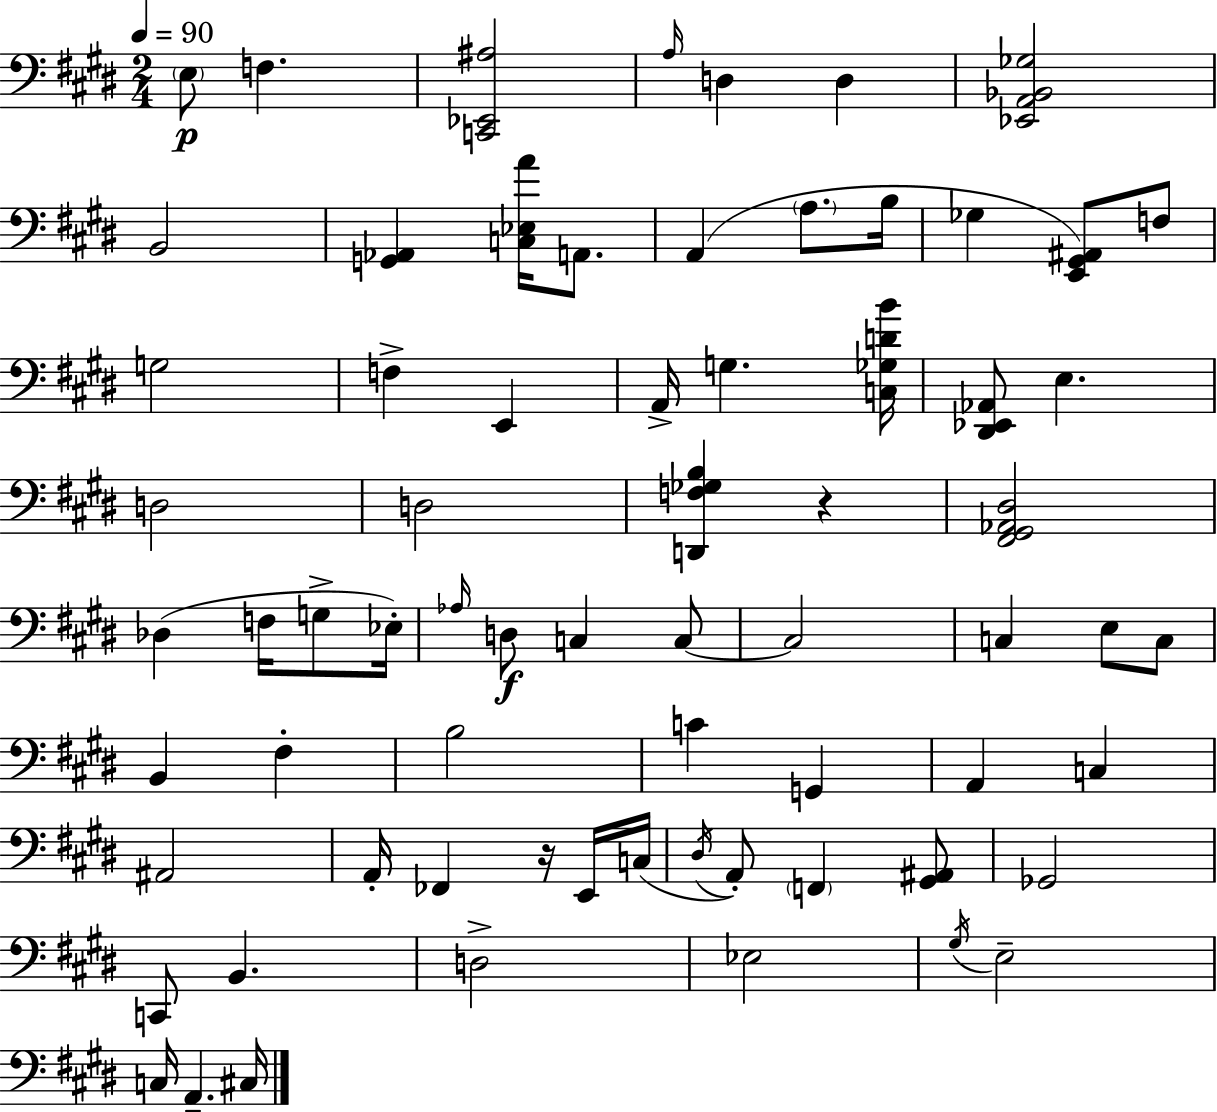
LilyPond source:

{
  \clef bass
  \numericTimeSignature
  \time 2/4
  \key e \major
  \tempo 4 = 90
  \parenthesize e8\p f4. | <c, ees, ais>2 | \grace { a16 } d4 d4 | <ees, a, bes, ges>2 | \break b,2 | <g, aes,>4 <c ees a'>16 a,8. | a,4( \parenthesize a8. b16 | ges4 <e, gis, ais,>8) f8 | \break g2 | f4-> e,4 | a,16-> g4. <c ges d' b'>16 | <dis, ees, aes,>8 e4. | \break d2 | d2 | <d, f ges b>4 r4 | <fis, gis, aes, dis>2 | \break des4( f16 g8-> ees16-.) | \grace { aes16 }\f d8 c4 c8~ | c2 | c4 e8 c8 | \break b,4 fis4-. | b2 | c'4 g,4 | a,4 c4 | \break ais,2 | a,16-. fes,4 r16 e,16 c16( | \acciaccatura { dis16 } a,8-.) \parenthesize f,4 <gis, ais,>8 | ges,2 | \break c,8 b,4. | d2-> | ees2 | \acciaccatura { gis16 } e2-- | \break c16 a,4.-- cis16 | \bar "|."
}